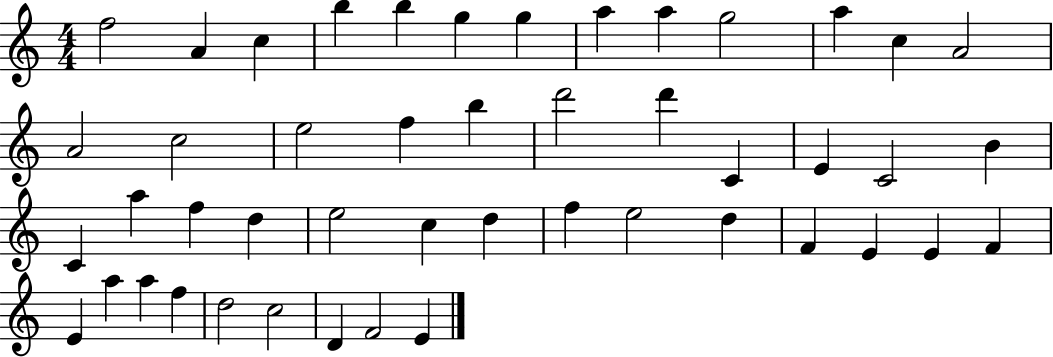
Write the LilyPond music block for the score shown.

{
  \clef treble
  \numericTimeSignature
  \time 4/4
  \key c \major
  f''2 a'4 c''4 | b''4 b''4 g''4 g''4 | a''4 a''4 g''2 | a''4 c''4 a'2 | \break a'2 c''2 | e''2 f''4 b''4 | d'''2 d'''4 c'4 | e'4 c'2 b'4 | \break c'4 a''4 f''4 d''4 | e''2 c''4 d''4 | f''4 e''2 d''4 | f'4 e'4 e'4 f'4 | \break e'4 a''4 a''4 f''4 | d''2 c''2 | d'4 f'2 e'4 | \bar "|."
}